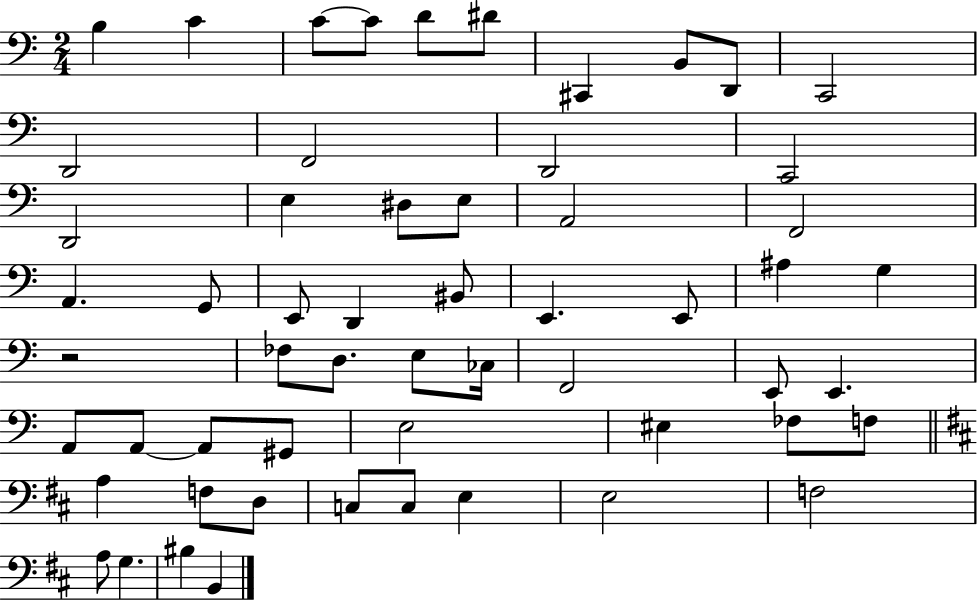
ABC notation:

X:1
T:
M:2/4
L:1/8
K:C clef=bass
B,2 C2 | C- C D ^D | ^C,,2 B,, D,, | C,,4 |
D,,4 | F,,4 | D,,4 | C,,4 |
D,,4 | E,2 ^D, E, | A,,4 | F,,4 |
A,,3 G,, | E,, D,,2 ^B,, | E,,3 E,, | ^A,2 G,2 |
z4 | _F, D,3/2 E, _C,/2 | F,,4 | E,, E,,3 |
A,, A,,- A,, ^G,, | E,4 | ^E,2 _F, =F, ||
K:D clef=bass
A,2 =F, D, | =C, =C, E,2 | E,4 | =F,4 |
A, G,3 | ^B,2 =B,,2 |]